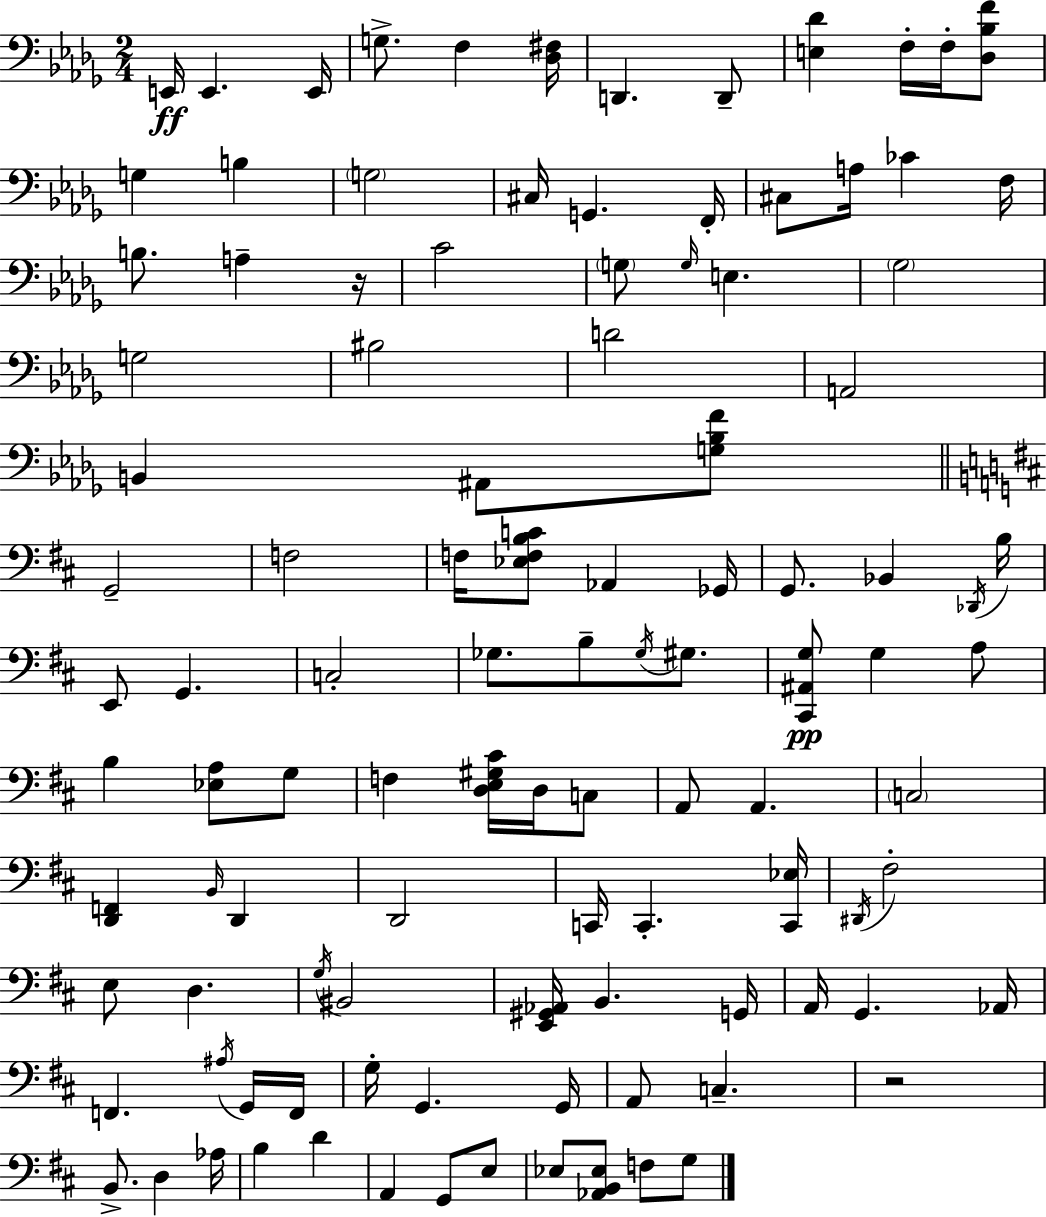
E2/s E2/q. E2/s G3/e. F3/q [Db3,F#3]/s D2/q. D2/e [E3,Db4]/q F3/s F3/s [Db3,Bb3,F4]/e G3/q B3/q G3/h C#3/s G2/q. F2/s C#3/e A3/s Cb4/q F3/s B3/e. A3/q R/s C4/h G3/e {G3/s} E3/q. Gb3/h G3/h B#3/h D4/h A2/h B2/q A#2/e [G3,Bb3,F4]/e G2/h F3/h F3/s [Eb3,F3,B3,C4]/e Ab2/q Gb2/s G2/e. Bb2/q {Db2/s} B3/s E2/e G2/q. C3/h Gb3/e. B3/e {Gb3/s} G#3/e. [C#2,A#2,G3]/e G3/q A3/e B3/q [Eb3,A3]/e G3/e F3/q [D3,E3,G#3,C#4]/s D3/s C3/e A2/e A2/q. C3/h [D2,F2]/q {B2/s} D2/q D2/h C2/s C2/q. [C2,Eb3]/s {D#2/s} F#3/h E3/e D3/q. {G3/s} B#2/h [E2,G#2,Ab2]/s B2/q. G2/s A2/s G2/q. Ab2/s F2/q. {A#3/s} G2/s F2/s G3/s G2/q. G2/s A2/e C3/q. R/h B2/e. D3/q Ab3/s B3/q D4/q A2/q G2/e E3/e Eb3/e [Ab2,B2,Eb3]/e F3/e G3/e